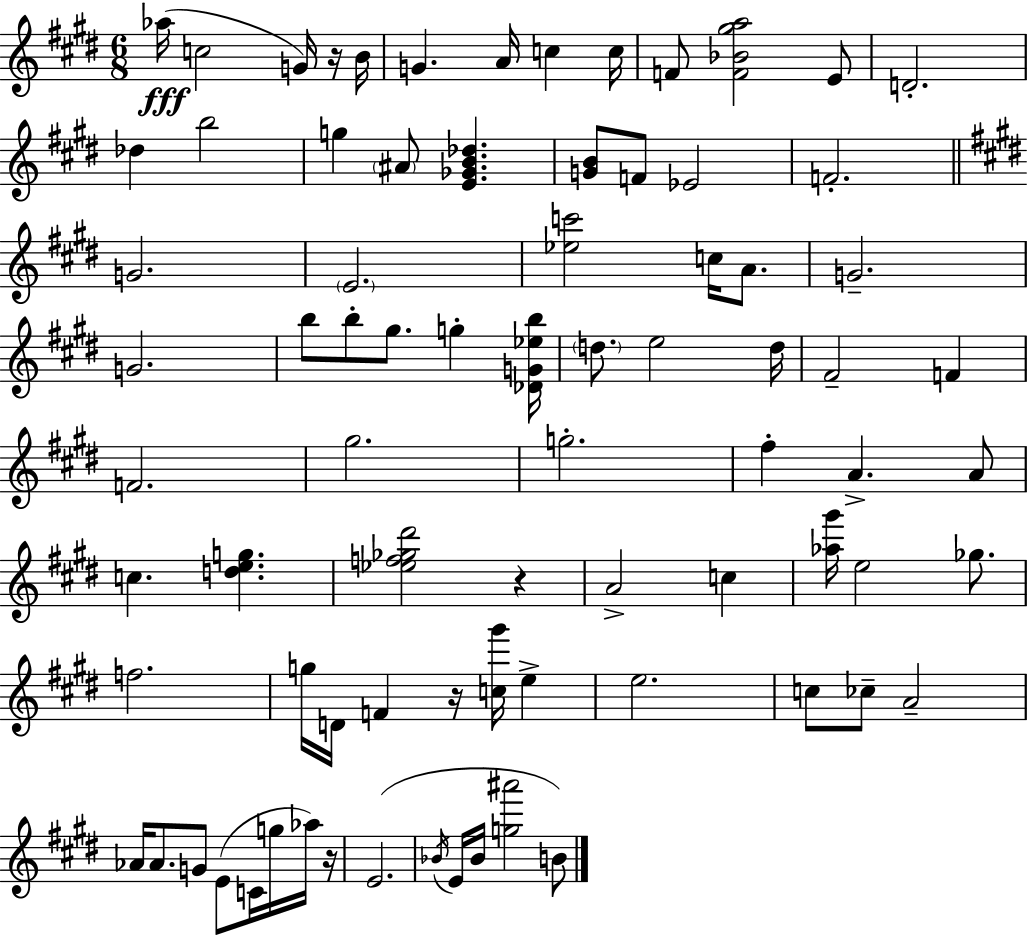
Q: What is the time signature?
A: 6/8